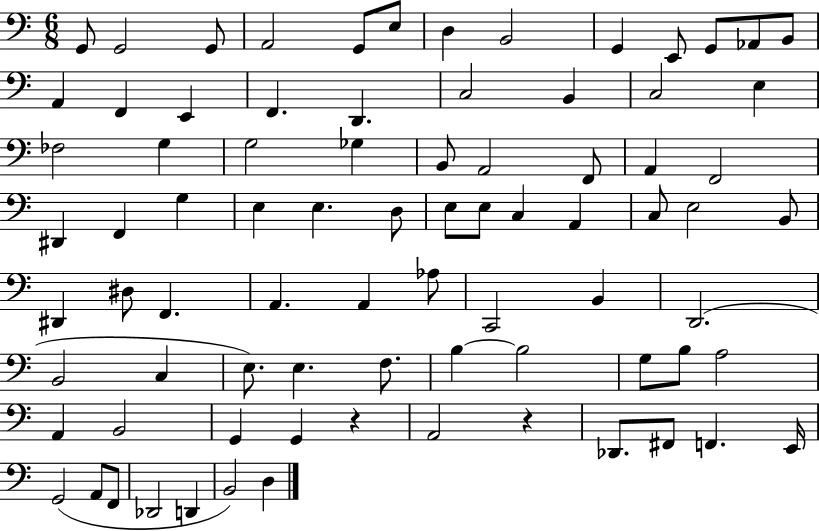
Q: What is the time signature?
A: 6/8